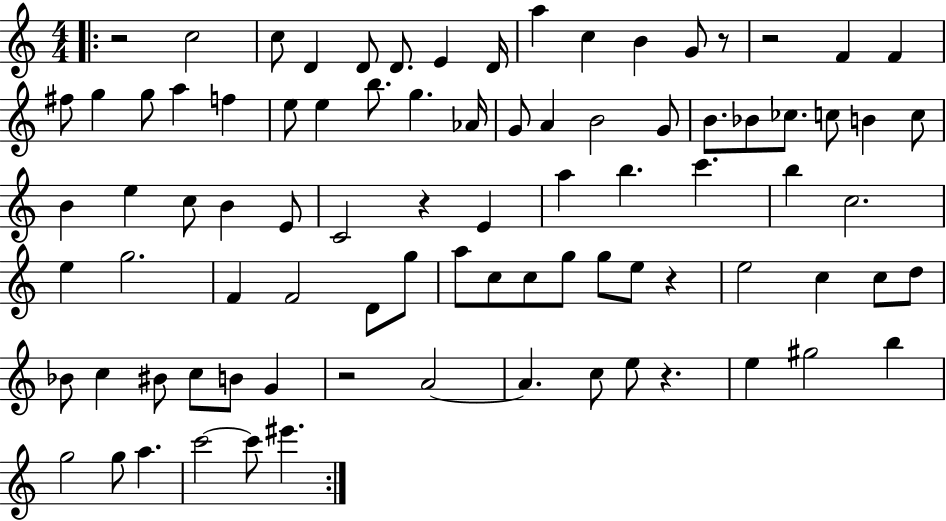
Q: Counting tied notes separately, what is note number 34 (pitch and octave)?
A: B4